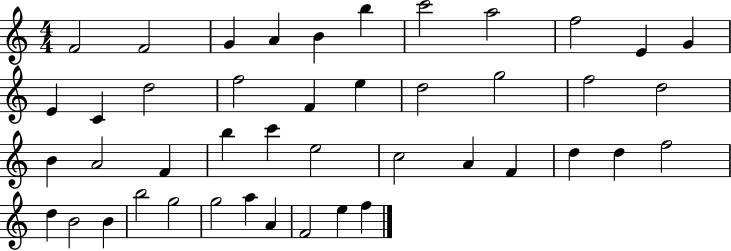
{
  \clef treble
  \numericTimeSignature
  \time 4/4
  \key c \major
  f'2 f'2 | g'4 a'4 b'4 b''4 | c'''2 a''2 | f''2 e'4 g'4 | \break e'4 c'4 d''2 | f''2 f'4 e''4 | d''2 g''2 | f''2 d''2 | \break b'4 a'2 f'4 | b''4 c'''4 e''2 | c''2 a'4 f'4 | d''4 d''4 f''2 | \break d''4 b'2 b'4 | b''2 g''2 | g''2 a''4 a'4 | f'2 e''4 f''4 | \break \bar "|."
}